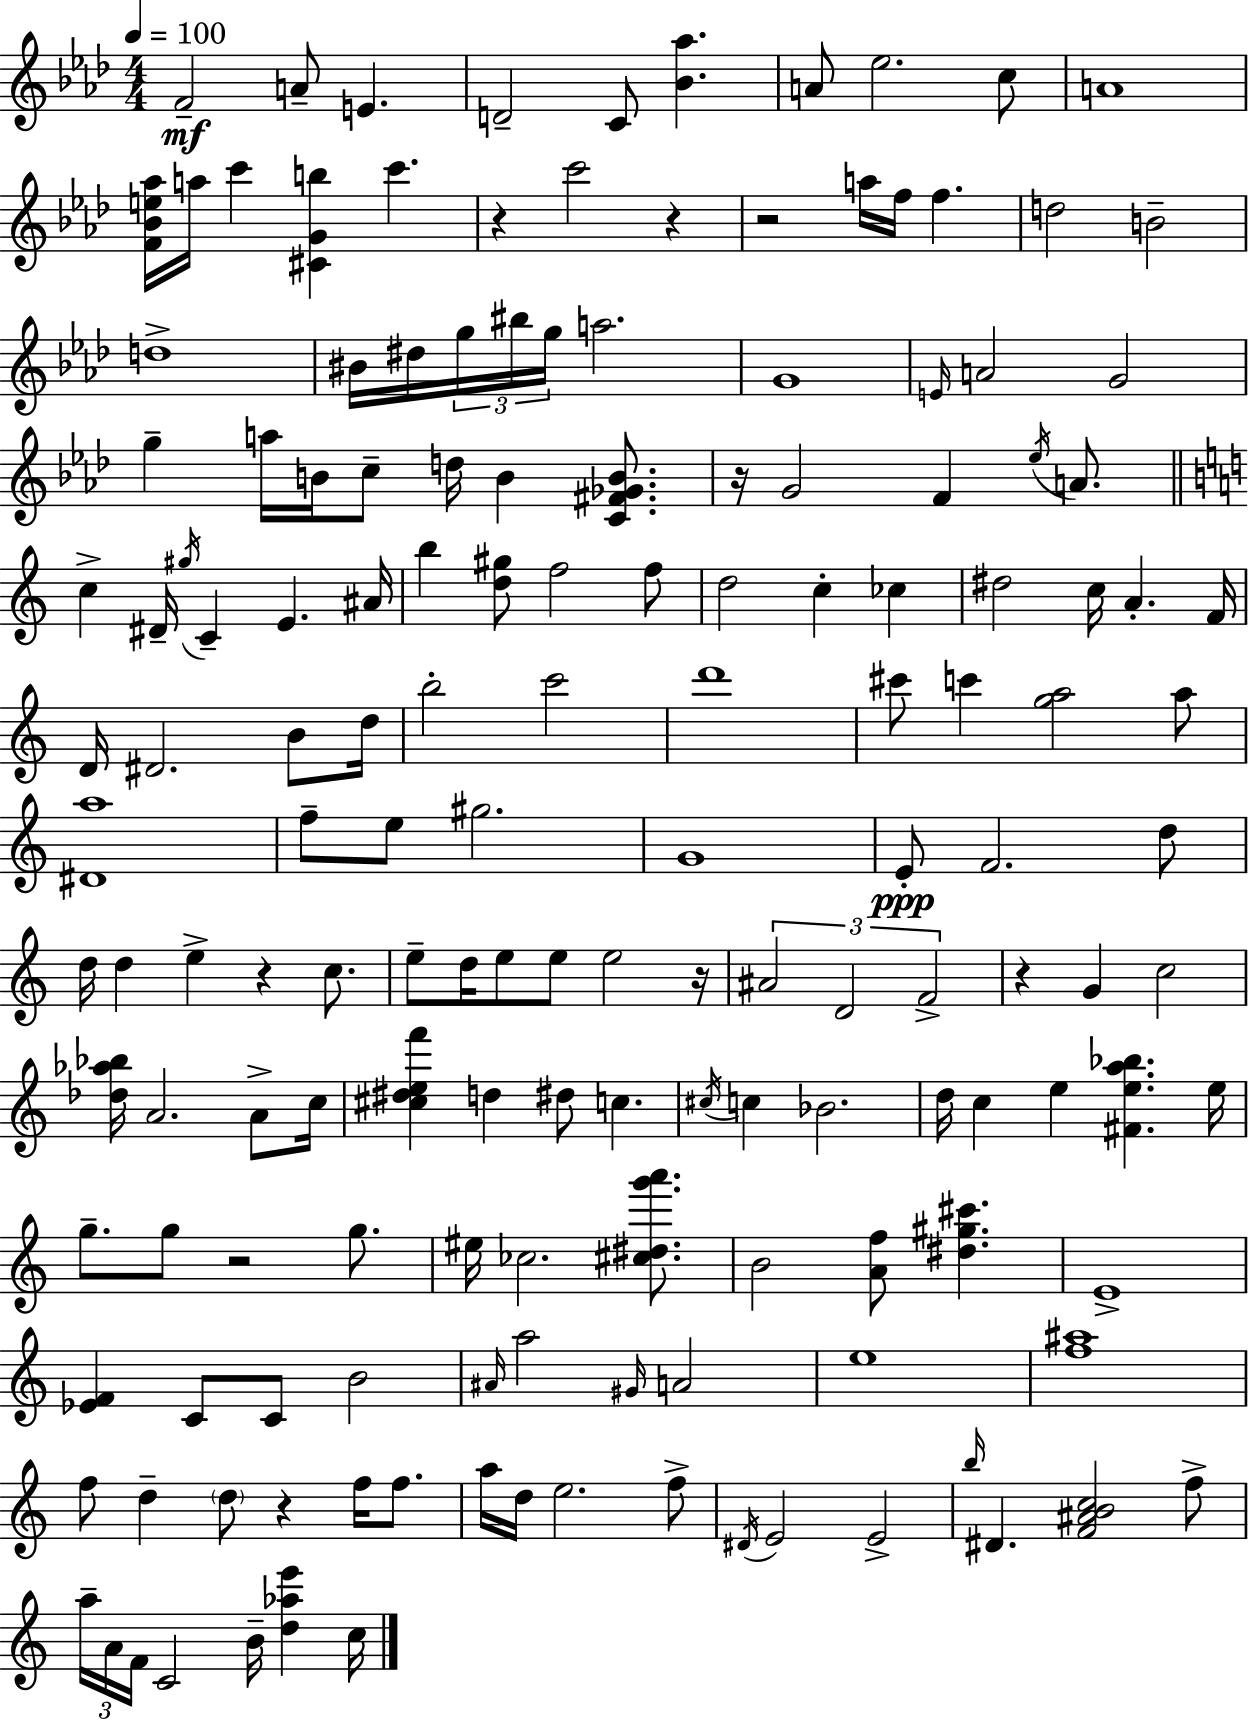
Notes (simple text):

F4/h A4/e E4/q. D4/h C4/e [Bb4,Ab5]/q. A4/e Eb5/h. C5/e A4/w [F4,Bb4,E5,Ab5]/s A5/s C6/q [C#4,G4,B5]/q C6/q. R/q C6/h R/q R/h A5/s F5/s F5/q. D5/h B4/h D5/w B#4/s D#5/s 3(G5/s B#5/s G5/s) A5/h. G4/w {E4/s} A4/h G4/h G5/q A5/s B4/s C5/e D5/s B4/q [C4,F#4,Gb4,B4]/e. R/s G4/h F4/q {Eb5/s} A4/e. C5/q D#4/s {G#5/s} C4/q E4/q. A#4/s B5/q [D5,G#5]/e F5/h F5/e D5/h C5/q Cb5/q D#5/h C5/s A4/q. F4/s D4/s D#4/h. B4/e D5/s B5/h C6/h D6/w C#6/e C6/q [G5,A5]/h A5/e [D#4,A5]/w F5/e E5/e G#5/h. G4/w E4/e F4/h. D5/e D5/s D5/q E5/q R/q C5/e. E5/e D5/s E5/e E5/e E5/h R/s 3(A#4/h D4/h F4/h) R/q G4/q C5/h [Db5,Ab5,Bb5]/s A4/h. A4/e C5/s [C#5,D#5,E5,F6]/q D5/q D#5/e C5/q. {C#5/s} C5/q Bb4/h. D5/s C5/q E5/q [F#4,E5,A5,Bb5]/q. E5/s G5/e. G5/e R/h G5/e. E#5/s Cb5/h. [C#5,D#5,G6,A6]/e. B4/h [A4,F5]/e [D#5,G#5,C#6]/q. E4/w [Eb4,F4]/q C4/e C4/e B4/h {A#4/s} A5/h {G#4/s} A4/h E5/w [F5,A#5]/w F5/e D5/q D5/e R/q F5/s F5/e. A5/s D5/s E5/h. F5/e {D#4/s} E4/h E4/h {B5/s} D#4/q. [F4,A#4,B4,C5]/h F5/e 3(A5/s A4/s F4/s) C4/h B4/s [D5,Ab5,E6]/q C5/s